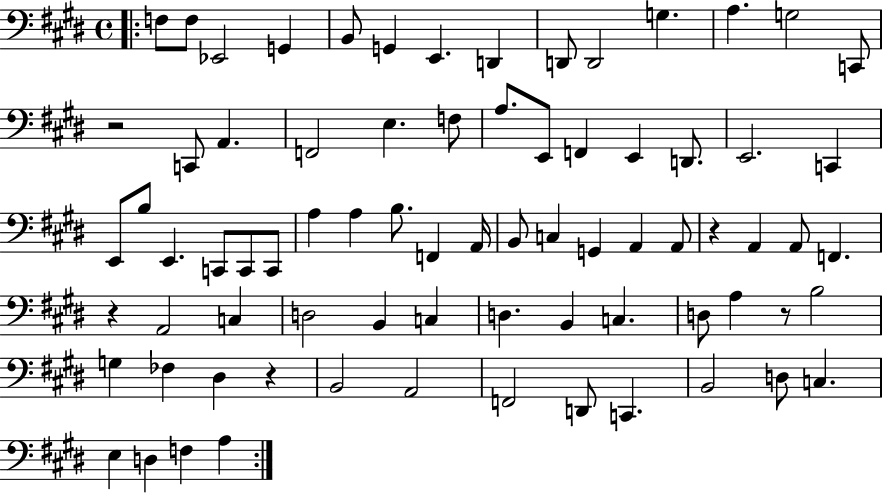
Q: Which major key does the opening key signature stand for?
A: E major